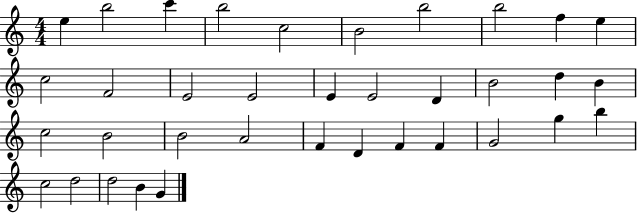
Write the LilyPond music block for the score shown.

{
  \clef treble
  \numericTimeSignature
  \time 4/4
  \key c \major
  e''4 b''2 c'''4 | b''2 c''2 | b'2 b''2 | b''2 f''4 e''4 | \break c''2 f'2 | e'2 e'2 | e'4 e'2 d'4 | b'2 d''4 b'4 | \break c''2 b'2 | b'2 a'2 | f'4 d'4 f'4 f'4 | g'2 g''4 b''4 | \break c''2 d''2 | d''2 b'4 g'4 | \bar "|."
}